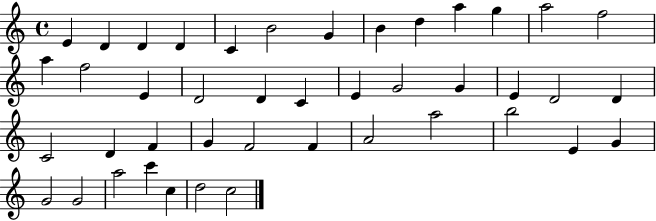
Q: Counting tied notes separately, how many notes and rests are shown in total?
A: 43